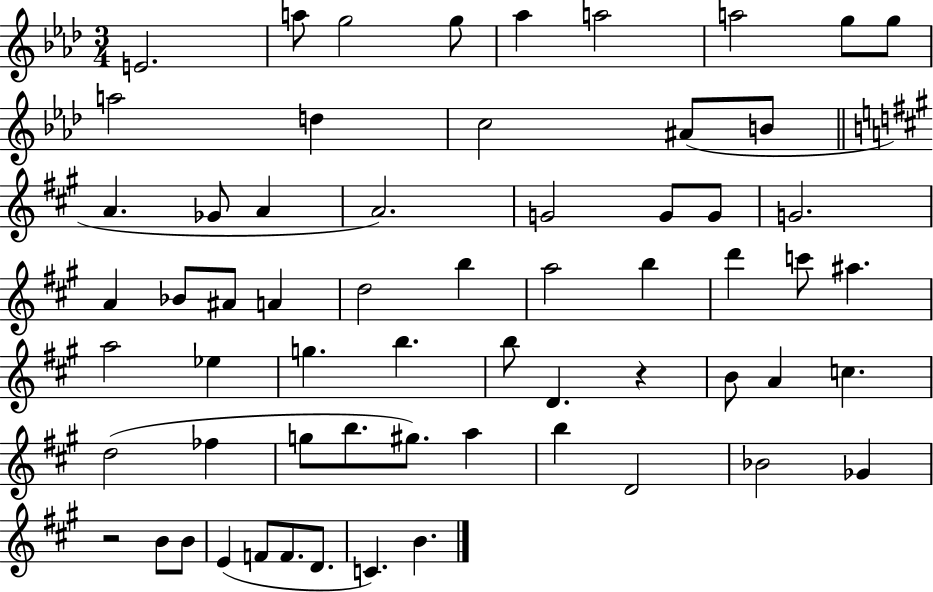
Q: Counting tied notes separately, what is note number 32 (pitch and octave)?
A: C6